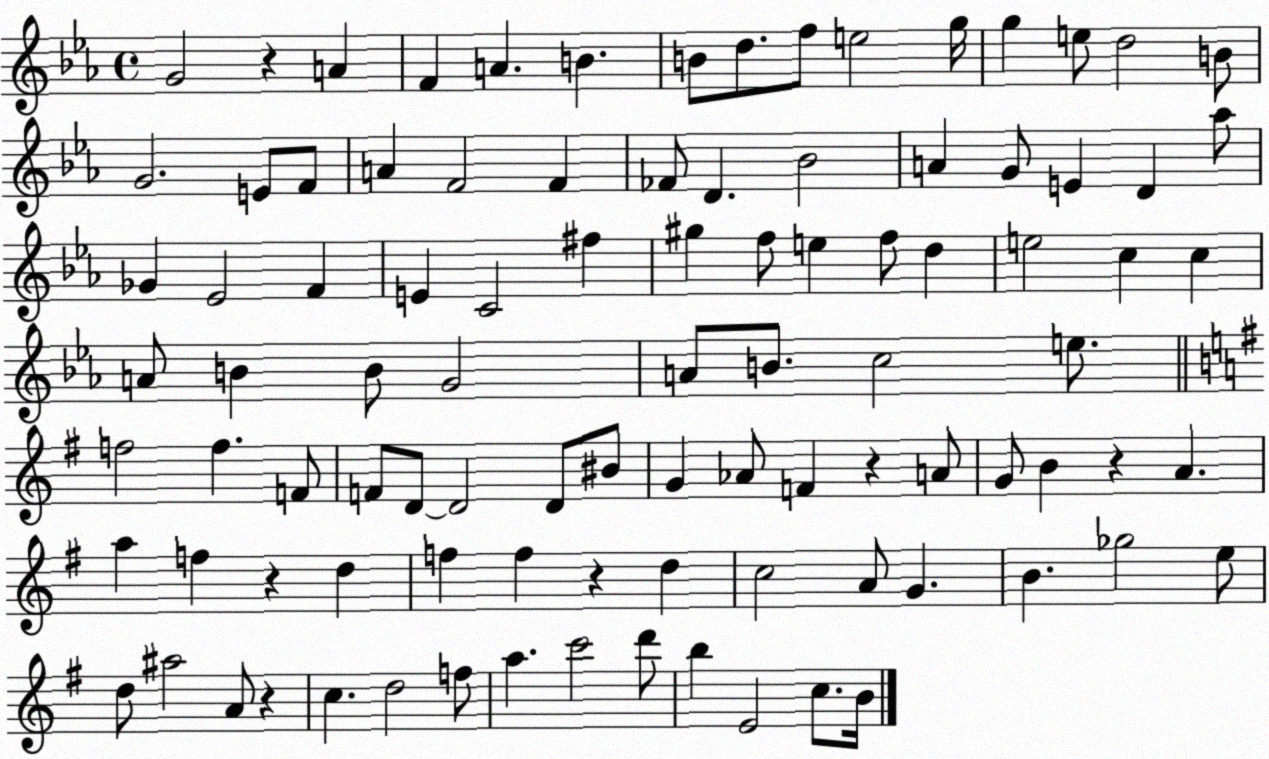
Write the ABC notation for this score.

X:1
T:
M:C
L:1/8
K:Eb
G4 z2 =A2 | F2 =A3 =B3 | =B d3/2 f =e4 g/2 | g2 =e d4 =B |
G6 =E F | =A2 F4 F2 | _F D3 B4 | =A2 G =E2 D2 _a |
_G2 E4 F2 | =E2 C4 ^f2 | ^g2 f =e2 f d2 | =e4 c2 c2 |
=A =B2 =B G4 | =A =B3/2 c4 =e3/2 ||
K:G
=f4 =f3 =F | =F D- D4 D ^B | G2 _A =F2 z2 =A | G B2 z2 A3 |
a2 =f2 z2 d2 | =f2 =f2 z2 d2 | c4 A G3 | B3 _g4 e |
d ^a4 =A z2 | c3 d4 =f | a3 c'4 d' | b2 E4 c3/2 B/2 |]